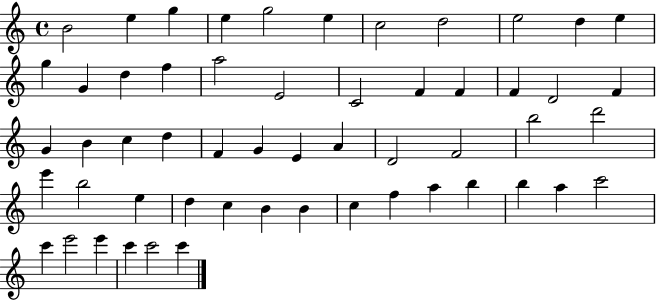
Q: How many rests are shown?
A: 0